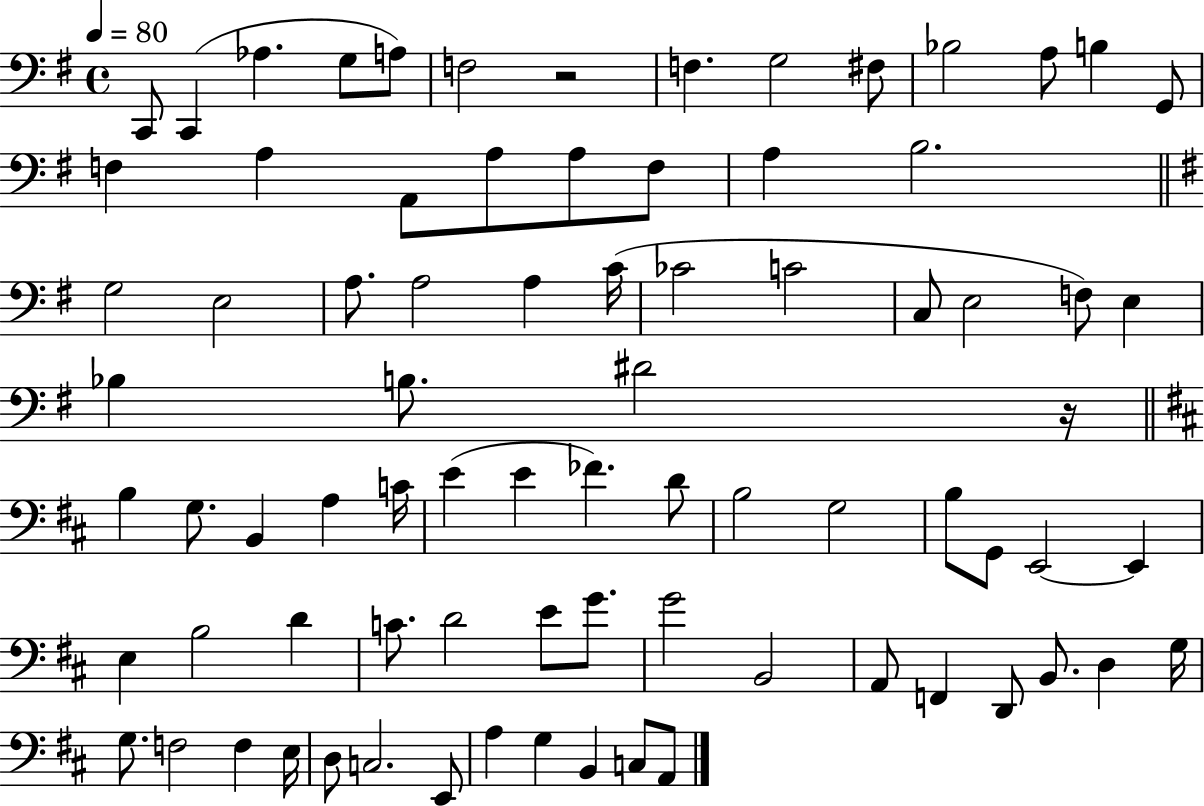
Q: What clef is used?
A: bass